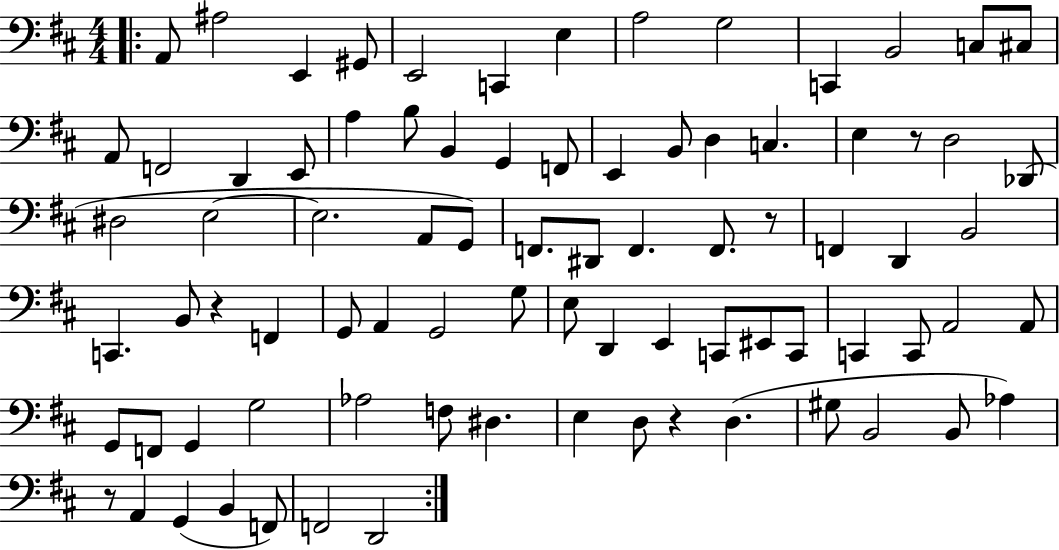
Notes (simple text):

A2/e A#3/h E2/q G#2/e E2/h C2/q E3/q A3/h G3/h C2/q B2/h C3/e C#3/e A2/e F2/h D2/q E2/e A3/q B3/e B2/q G2/q F2/e E2/q B2/e D3/q C3/q. E3/q R/e D3/h Db2/e D#3/h E3/h E3/h. A2/e G2/e F2/e. D#2/e F2/q. F2/e. R/e F2/q D2/q B2/h C2/q. B2/e R/q F2/q G2/e A2/q G2/h G3/e E3/e D2/q E2/q C2/e E#2/e C2/e C2/q C2/e A2/h A2/e G2/e F2/e G2/q G3/h Ab3/h F3/e D#3/q. E3/q D3/e R/q D3/q. G#3/e B2/h B2/e Ab3/q R/e A2/q G2/q B2/q F2/e F2/h D2/h